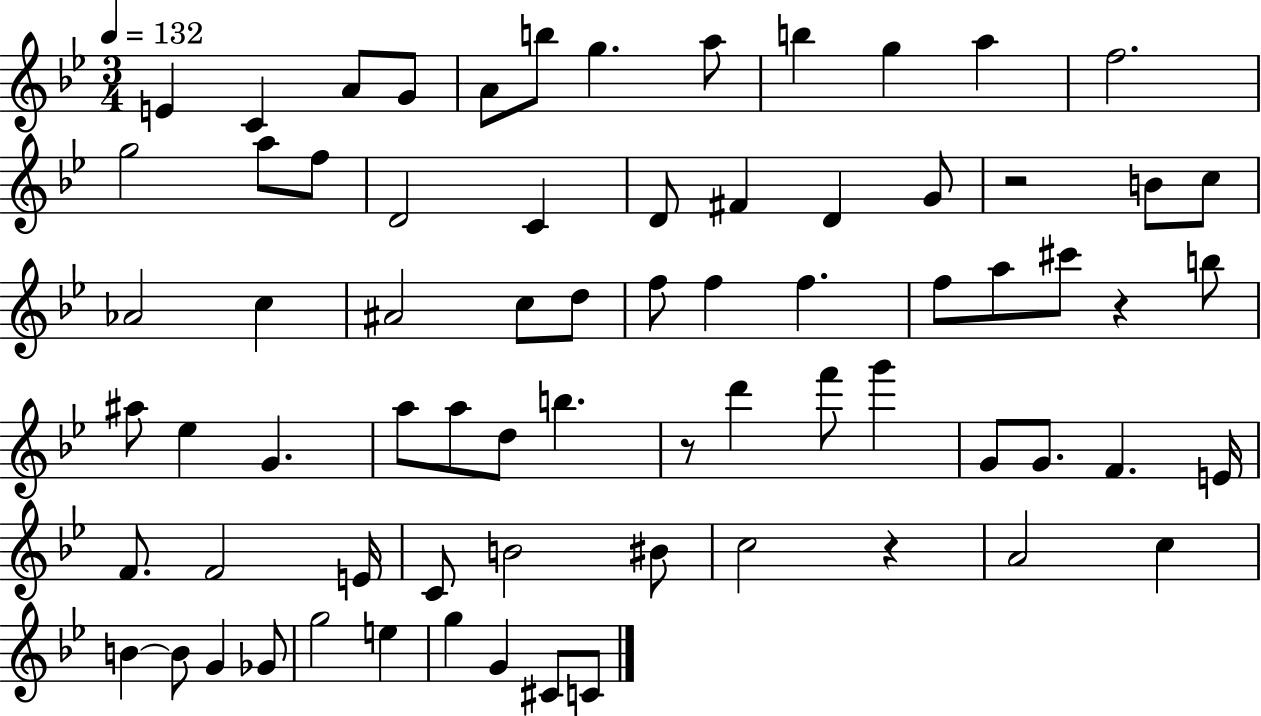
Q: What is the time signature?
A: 3/4